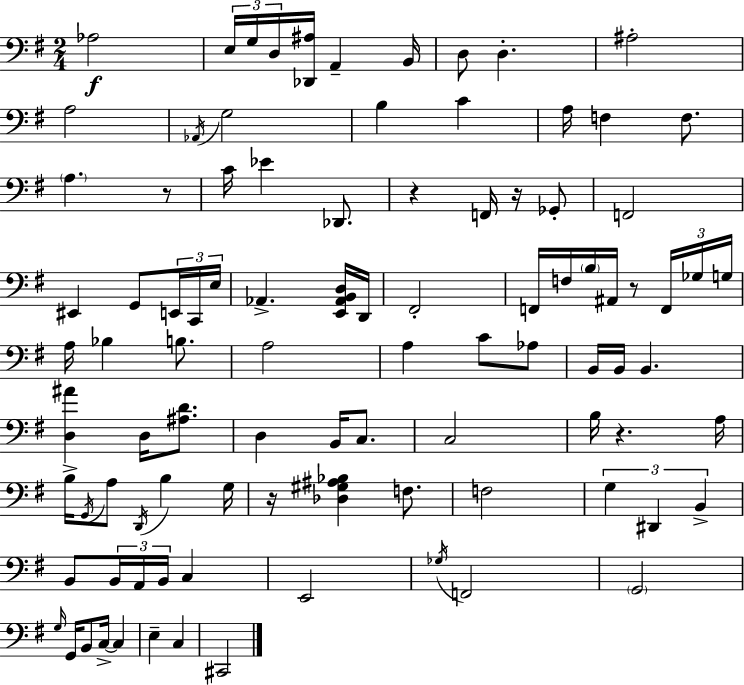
Ab3/h 3(E3/s G3/s D3/s) [Db2,A#3]/s A2/q B2/s D3/e D3/q. A#3/h A3/h {Ab2/s} G3/h B3/q C4/q A3/s F3/q F3/e. A3/q. R/e C4/s Eb4/q Db2/e. R/q F2/s R/s Gb2/e F2/h E#2/q G2/e 3(E2/s C2/s E3/s) Ab2/q. [E2,Ab2,B2,D3]/s D2/s F#2/h F2/s F3/s B3/s A#2/s R/e 3(F2/s Gb3/s G3/s) A3/s Bb3/q B3/e. A3/h A3/q C4/e Ab3/e B2/s B2/s B2/q. [D3,A#4]/q D3/s [A#3,D4]/e. D3/q B2/s C3/e. C3/h B3/s R/q. A3/s B3/s {G2/s} A3/e {D2/s} B3/q G3/s R/s [Db3,G#3,A#3,Bb3]/q F3/e. F3/h 3(G3/q D#2/q B2/q) B2/e 3(B2/s A2/s B2/s) C3/q E2/h {Gb3/s} F2/h G2/h {G3/s} G2/s B2/e C3/s C3/q E3/q C3/q C#2/h